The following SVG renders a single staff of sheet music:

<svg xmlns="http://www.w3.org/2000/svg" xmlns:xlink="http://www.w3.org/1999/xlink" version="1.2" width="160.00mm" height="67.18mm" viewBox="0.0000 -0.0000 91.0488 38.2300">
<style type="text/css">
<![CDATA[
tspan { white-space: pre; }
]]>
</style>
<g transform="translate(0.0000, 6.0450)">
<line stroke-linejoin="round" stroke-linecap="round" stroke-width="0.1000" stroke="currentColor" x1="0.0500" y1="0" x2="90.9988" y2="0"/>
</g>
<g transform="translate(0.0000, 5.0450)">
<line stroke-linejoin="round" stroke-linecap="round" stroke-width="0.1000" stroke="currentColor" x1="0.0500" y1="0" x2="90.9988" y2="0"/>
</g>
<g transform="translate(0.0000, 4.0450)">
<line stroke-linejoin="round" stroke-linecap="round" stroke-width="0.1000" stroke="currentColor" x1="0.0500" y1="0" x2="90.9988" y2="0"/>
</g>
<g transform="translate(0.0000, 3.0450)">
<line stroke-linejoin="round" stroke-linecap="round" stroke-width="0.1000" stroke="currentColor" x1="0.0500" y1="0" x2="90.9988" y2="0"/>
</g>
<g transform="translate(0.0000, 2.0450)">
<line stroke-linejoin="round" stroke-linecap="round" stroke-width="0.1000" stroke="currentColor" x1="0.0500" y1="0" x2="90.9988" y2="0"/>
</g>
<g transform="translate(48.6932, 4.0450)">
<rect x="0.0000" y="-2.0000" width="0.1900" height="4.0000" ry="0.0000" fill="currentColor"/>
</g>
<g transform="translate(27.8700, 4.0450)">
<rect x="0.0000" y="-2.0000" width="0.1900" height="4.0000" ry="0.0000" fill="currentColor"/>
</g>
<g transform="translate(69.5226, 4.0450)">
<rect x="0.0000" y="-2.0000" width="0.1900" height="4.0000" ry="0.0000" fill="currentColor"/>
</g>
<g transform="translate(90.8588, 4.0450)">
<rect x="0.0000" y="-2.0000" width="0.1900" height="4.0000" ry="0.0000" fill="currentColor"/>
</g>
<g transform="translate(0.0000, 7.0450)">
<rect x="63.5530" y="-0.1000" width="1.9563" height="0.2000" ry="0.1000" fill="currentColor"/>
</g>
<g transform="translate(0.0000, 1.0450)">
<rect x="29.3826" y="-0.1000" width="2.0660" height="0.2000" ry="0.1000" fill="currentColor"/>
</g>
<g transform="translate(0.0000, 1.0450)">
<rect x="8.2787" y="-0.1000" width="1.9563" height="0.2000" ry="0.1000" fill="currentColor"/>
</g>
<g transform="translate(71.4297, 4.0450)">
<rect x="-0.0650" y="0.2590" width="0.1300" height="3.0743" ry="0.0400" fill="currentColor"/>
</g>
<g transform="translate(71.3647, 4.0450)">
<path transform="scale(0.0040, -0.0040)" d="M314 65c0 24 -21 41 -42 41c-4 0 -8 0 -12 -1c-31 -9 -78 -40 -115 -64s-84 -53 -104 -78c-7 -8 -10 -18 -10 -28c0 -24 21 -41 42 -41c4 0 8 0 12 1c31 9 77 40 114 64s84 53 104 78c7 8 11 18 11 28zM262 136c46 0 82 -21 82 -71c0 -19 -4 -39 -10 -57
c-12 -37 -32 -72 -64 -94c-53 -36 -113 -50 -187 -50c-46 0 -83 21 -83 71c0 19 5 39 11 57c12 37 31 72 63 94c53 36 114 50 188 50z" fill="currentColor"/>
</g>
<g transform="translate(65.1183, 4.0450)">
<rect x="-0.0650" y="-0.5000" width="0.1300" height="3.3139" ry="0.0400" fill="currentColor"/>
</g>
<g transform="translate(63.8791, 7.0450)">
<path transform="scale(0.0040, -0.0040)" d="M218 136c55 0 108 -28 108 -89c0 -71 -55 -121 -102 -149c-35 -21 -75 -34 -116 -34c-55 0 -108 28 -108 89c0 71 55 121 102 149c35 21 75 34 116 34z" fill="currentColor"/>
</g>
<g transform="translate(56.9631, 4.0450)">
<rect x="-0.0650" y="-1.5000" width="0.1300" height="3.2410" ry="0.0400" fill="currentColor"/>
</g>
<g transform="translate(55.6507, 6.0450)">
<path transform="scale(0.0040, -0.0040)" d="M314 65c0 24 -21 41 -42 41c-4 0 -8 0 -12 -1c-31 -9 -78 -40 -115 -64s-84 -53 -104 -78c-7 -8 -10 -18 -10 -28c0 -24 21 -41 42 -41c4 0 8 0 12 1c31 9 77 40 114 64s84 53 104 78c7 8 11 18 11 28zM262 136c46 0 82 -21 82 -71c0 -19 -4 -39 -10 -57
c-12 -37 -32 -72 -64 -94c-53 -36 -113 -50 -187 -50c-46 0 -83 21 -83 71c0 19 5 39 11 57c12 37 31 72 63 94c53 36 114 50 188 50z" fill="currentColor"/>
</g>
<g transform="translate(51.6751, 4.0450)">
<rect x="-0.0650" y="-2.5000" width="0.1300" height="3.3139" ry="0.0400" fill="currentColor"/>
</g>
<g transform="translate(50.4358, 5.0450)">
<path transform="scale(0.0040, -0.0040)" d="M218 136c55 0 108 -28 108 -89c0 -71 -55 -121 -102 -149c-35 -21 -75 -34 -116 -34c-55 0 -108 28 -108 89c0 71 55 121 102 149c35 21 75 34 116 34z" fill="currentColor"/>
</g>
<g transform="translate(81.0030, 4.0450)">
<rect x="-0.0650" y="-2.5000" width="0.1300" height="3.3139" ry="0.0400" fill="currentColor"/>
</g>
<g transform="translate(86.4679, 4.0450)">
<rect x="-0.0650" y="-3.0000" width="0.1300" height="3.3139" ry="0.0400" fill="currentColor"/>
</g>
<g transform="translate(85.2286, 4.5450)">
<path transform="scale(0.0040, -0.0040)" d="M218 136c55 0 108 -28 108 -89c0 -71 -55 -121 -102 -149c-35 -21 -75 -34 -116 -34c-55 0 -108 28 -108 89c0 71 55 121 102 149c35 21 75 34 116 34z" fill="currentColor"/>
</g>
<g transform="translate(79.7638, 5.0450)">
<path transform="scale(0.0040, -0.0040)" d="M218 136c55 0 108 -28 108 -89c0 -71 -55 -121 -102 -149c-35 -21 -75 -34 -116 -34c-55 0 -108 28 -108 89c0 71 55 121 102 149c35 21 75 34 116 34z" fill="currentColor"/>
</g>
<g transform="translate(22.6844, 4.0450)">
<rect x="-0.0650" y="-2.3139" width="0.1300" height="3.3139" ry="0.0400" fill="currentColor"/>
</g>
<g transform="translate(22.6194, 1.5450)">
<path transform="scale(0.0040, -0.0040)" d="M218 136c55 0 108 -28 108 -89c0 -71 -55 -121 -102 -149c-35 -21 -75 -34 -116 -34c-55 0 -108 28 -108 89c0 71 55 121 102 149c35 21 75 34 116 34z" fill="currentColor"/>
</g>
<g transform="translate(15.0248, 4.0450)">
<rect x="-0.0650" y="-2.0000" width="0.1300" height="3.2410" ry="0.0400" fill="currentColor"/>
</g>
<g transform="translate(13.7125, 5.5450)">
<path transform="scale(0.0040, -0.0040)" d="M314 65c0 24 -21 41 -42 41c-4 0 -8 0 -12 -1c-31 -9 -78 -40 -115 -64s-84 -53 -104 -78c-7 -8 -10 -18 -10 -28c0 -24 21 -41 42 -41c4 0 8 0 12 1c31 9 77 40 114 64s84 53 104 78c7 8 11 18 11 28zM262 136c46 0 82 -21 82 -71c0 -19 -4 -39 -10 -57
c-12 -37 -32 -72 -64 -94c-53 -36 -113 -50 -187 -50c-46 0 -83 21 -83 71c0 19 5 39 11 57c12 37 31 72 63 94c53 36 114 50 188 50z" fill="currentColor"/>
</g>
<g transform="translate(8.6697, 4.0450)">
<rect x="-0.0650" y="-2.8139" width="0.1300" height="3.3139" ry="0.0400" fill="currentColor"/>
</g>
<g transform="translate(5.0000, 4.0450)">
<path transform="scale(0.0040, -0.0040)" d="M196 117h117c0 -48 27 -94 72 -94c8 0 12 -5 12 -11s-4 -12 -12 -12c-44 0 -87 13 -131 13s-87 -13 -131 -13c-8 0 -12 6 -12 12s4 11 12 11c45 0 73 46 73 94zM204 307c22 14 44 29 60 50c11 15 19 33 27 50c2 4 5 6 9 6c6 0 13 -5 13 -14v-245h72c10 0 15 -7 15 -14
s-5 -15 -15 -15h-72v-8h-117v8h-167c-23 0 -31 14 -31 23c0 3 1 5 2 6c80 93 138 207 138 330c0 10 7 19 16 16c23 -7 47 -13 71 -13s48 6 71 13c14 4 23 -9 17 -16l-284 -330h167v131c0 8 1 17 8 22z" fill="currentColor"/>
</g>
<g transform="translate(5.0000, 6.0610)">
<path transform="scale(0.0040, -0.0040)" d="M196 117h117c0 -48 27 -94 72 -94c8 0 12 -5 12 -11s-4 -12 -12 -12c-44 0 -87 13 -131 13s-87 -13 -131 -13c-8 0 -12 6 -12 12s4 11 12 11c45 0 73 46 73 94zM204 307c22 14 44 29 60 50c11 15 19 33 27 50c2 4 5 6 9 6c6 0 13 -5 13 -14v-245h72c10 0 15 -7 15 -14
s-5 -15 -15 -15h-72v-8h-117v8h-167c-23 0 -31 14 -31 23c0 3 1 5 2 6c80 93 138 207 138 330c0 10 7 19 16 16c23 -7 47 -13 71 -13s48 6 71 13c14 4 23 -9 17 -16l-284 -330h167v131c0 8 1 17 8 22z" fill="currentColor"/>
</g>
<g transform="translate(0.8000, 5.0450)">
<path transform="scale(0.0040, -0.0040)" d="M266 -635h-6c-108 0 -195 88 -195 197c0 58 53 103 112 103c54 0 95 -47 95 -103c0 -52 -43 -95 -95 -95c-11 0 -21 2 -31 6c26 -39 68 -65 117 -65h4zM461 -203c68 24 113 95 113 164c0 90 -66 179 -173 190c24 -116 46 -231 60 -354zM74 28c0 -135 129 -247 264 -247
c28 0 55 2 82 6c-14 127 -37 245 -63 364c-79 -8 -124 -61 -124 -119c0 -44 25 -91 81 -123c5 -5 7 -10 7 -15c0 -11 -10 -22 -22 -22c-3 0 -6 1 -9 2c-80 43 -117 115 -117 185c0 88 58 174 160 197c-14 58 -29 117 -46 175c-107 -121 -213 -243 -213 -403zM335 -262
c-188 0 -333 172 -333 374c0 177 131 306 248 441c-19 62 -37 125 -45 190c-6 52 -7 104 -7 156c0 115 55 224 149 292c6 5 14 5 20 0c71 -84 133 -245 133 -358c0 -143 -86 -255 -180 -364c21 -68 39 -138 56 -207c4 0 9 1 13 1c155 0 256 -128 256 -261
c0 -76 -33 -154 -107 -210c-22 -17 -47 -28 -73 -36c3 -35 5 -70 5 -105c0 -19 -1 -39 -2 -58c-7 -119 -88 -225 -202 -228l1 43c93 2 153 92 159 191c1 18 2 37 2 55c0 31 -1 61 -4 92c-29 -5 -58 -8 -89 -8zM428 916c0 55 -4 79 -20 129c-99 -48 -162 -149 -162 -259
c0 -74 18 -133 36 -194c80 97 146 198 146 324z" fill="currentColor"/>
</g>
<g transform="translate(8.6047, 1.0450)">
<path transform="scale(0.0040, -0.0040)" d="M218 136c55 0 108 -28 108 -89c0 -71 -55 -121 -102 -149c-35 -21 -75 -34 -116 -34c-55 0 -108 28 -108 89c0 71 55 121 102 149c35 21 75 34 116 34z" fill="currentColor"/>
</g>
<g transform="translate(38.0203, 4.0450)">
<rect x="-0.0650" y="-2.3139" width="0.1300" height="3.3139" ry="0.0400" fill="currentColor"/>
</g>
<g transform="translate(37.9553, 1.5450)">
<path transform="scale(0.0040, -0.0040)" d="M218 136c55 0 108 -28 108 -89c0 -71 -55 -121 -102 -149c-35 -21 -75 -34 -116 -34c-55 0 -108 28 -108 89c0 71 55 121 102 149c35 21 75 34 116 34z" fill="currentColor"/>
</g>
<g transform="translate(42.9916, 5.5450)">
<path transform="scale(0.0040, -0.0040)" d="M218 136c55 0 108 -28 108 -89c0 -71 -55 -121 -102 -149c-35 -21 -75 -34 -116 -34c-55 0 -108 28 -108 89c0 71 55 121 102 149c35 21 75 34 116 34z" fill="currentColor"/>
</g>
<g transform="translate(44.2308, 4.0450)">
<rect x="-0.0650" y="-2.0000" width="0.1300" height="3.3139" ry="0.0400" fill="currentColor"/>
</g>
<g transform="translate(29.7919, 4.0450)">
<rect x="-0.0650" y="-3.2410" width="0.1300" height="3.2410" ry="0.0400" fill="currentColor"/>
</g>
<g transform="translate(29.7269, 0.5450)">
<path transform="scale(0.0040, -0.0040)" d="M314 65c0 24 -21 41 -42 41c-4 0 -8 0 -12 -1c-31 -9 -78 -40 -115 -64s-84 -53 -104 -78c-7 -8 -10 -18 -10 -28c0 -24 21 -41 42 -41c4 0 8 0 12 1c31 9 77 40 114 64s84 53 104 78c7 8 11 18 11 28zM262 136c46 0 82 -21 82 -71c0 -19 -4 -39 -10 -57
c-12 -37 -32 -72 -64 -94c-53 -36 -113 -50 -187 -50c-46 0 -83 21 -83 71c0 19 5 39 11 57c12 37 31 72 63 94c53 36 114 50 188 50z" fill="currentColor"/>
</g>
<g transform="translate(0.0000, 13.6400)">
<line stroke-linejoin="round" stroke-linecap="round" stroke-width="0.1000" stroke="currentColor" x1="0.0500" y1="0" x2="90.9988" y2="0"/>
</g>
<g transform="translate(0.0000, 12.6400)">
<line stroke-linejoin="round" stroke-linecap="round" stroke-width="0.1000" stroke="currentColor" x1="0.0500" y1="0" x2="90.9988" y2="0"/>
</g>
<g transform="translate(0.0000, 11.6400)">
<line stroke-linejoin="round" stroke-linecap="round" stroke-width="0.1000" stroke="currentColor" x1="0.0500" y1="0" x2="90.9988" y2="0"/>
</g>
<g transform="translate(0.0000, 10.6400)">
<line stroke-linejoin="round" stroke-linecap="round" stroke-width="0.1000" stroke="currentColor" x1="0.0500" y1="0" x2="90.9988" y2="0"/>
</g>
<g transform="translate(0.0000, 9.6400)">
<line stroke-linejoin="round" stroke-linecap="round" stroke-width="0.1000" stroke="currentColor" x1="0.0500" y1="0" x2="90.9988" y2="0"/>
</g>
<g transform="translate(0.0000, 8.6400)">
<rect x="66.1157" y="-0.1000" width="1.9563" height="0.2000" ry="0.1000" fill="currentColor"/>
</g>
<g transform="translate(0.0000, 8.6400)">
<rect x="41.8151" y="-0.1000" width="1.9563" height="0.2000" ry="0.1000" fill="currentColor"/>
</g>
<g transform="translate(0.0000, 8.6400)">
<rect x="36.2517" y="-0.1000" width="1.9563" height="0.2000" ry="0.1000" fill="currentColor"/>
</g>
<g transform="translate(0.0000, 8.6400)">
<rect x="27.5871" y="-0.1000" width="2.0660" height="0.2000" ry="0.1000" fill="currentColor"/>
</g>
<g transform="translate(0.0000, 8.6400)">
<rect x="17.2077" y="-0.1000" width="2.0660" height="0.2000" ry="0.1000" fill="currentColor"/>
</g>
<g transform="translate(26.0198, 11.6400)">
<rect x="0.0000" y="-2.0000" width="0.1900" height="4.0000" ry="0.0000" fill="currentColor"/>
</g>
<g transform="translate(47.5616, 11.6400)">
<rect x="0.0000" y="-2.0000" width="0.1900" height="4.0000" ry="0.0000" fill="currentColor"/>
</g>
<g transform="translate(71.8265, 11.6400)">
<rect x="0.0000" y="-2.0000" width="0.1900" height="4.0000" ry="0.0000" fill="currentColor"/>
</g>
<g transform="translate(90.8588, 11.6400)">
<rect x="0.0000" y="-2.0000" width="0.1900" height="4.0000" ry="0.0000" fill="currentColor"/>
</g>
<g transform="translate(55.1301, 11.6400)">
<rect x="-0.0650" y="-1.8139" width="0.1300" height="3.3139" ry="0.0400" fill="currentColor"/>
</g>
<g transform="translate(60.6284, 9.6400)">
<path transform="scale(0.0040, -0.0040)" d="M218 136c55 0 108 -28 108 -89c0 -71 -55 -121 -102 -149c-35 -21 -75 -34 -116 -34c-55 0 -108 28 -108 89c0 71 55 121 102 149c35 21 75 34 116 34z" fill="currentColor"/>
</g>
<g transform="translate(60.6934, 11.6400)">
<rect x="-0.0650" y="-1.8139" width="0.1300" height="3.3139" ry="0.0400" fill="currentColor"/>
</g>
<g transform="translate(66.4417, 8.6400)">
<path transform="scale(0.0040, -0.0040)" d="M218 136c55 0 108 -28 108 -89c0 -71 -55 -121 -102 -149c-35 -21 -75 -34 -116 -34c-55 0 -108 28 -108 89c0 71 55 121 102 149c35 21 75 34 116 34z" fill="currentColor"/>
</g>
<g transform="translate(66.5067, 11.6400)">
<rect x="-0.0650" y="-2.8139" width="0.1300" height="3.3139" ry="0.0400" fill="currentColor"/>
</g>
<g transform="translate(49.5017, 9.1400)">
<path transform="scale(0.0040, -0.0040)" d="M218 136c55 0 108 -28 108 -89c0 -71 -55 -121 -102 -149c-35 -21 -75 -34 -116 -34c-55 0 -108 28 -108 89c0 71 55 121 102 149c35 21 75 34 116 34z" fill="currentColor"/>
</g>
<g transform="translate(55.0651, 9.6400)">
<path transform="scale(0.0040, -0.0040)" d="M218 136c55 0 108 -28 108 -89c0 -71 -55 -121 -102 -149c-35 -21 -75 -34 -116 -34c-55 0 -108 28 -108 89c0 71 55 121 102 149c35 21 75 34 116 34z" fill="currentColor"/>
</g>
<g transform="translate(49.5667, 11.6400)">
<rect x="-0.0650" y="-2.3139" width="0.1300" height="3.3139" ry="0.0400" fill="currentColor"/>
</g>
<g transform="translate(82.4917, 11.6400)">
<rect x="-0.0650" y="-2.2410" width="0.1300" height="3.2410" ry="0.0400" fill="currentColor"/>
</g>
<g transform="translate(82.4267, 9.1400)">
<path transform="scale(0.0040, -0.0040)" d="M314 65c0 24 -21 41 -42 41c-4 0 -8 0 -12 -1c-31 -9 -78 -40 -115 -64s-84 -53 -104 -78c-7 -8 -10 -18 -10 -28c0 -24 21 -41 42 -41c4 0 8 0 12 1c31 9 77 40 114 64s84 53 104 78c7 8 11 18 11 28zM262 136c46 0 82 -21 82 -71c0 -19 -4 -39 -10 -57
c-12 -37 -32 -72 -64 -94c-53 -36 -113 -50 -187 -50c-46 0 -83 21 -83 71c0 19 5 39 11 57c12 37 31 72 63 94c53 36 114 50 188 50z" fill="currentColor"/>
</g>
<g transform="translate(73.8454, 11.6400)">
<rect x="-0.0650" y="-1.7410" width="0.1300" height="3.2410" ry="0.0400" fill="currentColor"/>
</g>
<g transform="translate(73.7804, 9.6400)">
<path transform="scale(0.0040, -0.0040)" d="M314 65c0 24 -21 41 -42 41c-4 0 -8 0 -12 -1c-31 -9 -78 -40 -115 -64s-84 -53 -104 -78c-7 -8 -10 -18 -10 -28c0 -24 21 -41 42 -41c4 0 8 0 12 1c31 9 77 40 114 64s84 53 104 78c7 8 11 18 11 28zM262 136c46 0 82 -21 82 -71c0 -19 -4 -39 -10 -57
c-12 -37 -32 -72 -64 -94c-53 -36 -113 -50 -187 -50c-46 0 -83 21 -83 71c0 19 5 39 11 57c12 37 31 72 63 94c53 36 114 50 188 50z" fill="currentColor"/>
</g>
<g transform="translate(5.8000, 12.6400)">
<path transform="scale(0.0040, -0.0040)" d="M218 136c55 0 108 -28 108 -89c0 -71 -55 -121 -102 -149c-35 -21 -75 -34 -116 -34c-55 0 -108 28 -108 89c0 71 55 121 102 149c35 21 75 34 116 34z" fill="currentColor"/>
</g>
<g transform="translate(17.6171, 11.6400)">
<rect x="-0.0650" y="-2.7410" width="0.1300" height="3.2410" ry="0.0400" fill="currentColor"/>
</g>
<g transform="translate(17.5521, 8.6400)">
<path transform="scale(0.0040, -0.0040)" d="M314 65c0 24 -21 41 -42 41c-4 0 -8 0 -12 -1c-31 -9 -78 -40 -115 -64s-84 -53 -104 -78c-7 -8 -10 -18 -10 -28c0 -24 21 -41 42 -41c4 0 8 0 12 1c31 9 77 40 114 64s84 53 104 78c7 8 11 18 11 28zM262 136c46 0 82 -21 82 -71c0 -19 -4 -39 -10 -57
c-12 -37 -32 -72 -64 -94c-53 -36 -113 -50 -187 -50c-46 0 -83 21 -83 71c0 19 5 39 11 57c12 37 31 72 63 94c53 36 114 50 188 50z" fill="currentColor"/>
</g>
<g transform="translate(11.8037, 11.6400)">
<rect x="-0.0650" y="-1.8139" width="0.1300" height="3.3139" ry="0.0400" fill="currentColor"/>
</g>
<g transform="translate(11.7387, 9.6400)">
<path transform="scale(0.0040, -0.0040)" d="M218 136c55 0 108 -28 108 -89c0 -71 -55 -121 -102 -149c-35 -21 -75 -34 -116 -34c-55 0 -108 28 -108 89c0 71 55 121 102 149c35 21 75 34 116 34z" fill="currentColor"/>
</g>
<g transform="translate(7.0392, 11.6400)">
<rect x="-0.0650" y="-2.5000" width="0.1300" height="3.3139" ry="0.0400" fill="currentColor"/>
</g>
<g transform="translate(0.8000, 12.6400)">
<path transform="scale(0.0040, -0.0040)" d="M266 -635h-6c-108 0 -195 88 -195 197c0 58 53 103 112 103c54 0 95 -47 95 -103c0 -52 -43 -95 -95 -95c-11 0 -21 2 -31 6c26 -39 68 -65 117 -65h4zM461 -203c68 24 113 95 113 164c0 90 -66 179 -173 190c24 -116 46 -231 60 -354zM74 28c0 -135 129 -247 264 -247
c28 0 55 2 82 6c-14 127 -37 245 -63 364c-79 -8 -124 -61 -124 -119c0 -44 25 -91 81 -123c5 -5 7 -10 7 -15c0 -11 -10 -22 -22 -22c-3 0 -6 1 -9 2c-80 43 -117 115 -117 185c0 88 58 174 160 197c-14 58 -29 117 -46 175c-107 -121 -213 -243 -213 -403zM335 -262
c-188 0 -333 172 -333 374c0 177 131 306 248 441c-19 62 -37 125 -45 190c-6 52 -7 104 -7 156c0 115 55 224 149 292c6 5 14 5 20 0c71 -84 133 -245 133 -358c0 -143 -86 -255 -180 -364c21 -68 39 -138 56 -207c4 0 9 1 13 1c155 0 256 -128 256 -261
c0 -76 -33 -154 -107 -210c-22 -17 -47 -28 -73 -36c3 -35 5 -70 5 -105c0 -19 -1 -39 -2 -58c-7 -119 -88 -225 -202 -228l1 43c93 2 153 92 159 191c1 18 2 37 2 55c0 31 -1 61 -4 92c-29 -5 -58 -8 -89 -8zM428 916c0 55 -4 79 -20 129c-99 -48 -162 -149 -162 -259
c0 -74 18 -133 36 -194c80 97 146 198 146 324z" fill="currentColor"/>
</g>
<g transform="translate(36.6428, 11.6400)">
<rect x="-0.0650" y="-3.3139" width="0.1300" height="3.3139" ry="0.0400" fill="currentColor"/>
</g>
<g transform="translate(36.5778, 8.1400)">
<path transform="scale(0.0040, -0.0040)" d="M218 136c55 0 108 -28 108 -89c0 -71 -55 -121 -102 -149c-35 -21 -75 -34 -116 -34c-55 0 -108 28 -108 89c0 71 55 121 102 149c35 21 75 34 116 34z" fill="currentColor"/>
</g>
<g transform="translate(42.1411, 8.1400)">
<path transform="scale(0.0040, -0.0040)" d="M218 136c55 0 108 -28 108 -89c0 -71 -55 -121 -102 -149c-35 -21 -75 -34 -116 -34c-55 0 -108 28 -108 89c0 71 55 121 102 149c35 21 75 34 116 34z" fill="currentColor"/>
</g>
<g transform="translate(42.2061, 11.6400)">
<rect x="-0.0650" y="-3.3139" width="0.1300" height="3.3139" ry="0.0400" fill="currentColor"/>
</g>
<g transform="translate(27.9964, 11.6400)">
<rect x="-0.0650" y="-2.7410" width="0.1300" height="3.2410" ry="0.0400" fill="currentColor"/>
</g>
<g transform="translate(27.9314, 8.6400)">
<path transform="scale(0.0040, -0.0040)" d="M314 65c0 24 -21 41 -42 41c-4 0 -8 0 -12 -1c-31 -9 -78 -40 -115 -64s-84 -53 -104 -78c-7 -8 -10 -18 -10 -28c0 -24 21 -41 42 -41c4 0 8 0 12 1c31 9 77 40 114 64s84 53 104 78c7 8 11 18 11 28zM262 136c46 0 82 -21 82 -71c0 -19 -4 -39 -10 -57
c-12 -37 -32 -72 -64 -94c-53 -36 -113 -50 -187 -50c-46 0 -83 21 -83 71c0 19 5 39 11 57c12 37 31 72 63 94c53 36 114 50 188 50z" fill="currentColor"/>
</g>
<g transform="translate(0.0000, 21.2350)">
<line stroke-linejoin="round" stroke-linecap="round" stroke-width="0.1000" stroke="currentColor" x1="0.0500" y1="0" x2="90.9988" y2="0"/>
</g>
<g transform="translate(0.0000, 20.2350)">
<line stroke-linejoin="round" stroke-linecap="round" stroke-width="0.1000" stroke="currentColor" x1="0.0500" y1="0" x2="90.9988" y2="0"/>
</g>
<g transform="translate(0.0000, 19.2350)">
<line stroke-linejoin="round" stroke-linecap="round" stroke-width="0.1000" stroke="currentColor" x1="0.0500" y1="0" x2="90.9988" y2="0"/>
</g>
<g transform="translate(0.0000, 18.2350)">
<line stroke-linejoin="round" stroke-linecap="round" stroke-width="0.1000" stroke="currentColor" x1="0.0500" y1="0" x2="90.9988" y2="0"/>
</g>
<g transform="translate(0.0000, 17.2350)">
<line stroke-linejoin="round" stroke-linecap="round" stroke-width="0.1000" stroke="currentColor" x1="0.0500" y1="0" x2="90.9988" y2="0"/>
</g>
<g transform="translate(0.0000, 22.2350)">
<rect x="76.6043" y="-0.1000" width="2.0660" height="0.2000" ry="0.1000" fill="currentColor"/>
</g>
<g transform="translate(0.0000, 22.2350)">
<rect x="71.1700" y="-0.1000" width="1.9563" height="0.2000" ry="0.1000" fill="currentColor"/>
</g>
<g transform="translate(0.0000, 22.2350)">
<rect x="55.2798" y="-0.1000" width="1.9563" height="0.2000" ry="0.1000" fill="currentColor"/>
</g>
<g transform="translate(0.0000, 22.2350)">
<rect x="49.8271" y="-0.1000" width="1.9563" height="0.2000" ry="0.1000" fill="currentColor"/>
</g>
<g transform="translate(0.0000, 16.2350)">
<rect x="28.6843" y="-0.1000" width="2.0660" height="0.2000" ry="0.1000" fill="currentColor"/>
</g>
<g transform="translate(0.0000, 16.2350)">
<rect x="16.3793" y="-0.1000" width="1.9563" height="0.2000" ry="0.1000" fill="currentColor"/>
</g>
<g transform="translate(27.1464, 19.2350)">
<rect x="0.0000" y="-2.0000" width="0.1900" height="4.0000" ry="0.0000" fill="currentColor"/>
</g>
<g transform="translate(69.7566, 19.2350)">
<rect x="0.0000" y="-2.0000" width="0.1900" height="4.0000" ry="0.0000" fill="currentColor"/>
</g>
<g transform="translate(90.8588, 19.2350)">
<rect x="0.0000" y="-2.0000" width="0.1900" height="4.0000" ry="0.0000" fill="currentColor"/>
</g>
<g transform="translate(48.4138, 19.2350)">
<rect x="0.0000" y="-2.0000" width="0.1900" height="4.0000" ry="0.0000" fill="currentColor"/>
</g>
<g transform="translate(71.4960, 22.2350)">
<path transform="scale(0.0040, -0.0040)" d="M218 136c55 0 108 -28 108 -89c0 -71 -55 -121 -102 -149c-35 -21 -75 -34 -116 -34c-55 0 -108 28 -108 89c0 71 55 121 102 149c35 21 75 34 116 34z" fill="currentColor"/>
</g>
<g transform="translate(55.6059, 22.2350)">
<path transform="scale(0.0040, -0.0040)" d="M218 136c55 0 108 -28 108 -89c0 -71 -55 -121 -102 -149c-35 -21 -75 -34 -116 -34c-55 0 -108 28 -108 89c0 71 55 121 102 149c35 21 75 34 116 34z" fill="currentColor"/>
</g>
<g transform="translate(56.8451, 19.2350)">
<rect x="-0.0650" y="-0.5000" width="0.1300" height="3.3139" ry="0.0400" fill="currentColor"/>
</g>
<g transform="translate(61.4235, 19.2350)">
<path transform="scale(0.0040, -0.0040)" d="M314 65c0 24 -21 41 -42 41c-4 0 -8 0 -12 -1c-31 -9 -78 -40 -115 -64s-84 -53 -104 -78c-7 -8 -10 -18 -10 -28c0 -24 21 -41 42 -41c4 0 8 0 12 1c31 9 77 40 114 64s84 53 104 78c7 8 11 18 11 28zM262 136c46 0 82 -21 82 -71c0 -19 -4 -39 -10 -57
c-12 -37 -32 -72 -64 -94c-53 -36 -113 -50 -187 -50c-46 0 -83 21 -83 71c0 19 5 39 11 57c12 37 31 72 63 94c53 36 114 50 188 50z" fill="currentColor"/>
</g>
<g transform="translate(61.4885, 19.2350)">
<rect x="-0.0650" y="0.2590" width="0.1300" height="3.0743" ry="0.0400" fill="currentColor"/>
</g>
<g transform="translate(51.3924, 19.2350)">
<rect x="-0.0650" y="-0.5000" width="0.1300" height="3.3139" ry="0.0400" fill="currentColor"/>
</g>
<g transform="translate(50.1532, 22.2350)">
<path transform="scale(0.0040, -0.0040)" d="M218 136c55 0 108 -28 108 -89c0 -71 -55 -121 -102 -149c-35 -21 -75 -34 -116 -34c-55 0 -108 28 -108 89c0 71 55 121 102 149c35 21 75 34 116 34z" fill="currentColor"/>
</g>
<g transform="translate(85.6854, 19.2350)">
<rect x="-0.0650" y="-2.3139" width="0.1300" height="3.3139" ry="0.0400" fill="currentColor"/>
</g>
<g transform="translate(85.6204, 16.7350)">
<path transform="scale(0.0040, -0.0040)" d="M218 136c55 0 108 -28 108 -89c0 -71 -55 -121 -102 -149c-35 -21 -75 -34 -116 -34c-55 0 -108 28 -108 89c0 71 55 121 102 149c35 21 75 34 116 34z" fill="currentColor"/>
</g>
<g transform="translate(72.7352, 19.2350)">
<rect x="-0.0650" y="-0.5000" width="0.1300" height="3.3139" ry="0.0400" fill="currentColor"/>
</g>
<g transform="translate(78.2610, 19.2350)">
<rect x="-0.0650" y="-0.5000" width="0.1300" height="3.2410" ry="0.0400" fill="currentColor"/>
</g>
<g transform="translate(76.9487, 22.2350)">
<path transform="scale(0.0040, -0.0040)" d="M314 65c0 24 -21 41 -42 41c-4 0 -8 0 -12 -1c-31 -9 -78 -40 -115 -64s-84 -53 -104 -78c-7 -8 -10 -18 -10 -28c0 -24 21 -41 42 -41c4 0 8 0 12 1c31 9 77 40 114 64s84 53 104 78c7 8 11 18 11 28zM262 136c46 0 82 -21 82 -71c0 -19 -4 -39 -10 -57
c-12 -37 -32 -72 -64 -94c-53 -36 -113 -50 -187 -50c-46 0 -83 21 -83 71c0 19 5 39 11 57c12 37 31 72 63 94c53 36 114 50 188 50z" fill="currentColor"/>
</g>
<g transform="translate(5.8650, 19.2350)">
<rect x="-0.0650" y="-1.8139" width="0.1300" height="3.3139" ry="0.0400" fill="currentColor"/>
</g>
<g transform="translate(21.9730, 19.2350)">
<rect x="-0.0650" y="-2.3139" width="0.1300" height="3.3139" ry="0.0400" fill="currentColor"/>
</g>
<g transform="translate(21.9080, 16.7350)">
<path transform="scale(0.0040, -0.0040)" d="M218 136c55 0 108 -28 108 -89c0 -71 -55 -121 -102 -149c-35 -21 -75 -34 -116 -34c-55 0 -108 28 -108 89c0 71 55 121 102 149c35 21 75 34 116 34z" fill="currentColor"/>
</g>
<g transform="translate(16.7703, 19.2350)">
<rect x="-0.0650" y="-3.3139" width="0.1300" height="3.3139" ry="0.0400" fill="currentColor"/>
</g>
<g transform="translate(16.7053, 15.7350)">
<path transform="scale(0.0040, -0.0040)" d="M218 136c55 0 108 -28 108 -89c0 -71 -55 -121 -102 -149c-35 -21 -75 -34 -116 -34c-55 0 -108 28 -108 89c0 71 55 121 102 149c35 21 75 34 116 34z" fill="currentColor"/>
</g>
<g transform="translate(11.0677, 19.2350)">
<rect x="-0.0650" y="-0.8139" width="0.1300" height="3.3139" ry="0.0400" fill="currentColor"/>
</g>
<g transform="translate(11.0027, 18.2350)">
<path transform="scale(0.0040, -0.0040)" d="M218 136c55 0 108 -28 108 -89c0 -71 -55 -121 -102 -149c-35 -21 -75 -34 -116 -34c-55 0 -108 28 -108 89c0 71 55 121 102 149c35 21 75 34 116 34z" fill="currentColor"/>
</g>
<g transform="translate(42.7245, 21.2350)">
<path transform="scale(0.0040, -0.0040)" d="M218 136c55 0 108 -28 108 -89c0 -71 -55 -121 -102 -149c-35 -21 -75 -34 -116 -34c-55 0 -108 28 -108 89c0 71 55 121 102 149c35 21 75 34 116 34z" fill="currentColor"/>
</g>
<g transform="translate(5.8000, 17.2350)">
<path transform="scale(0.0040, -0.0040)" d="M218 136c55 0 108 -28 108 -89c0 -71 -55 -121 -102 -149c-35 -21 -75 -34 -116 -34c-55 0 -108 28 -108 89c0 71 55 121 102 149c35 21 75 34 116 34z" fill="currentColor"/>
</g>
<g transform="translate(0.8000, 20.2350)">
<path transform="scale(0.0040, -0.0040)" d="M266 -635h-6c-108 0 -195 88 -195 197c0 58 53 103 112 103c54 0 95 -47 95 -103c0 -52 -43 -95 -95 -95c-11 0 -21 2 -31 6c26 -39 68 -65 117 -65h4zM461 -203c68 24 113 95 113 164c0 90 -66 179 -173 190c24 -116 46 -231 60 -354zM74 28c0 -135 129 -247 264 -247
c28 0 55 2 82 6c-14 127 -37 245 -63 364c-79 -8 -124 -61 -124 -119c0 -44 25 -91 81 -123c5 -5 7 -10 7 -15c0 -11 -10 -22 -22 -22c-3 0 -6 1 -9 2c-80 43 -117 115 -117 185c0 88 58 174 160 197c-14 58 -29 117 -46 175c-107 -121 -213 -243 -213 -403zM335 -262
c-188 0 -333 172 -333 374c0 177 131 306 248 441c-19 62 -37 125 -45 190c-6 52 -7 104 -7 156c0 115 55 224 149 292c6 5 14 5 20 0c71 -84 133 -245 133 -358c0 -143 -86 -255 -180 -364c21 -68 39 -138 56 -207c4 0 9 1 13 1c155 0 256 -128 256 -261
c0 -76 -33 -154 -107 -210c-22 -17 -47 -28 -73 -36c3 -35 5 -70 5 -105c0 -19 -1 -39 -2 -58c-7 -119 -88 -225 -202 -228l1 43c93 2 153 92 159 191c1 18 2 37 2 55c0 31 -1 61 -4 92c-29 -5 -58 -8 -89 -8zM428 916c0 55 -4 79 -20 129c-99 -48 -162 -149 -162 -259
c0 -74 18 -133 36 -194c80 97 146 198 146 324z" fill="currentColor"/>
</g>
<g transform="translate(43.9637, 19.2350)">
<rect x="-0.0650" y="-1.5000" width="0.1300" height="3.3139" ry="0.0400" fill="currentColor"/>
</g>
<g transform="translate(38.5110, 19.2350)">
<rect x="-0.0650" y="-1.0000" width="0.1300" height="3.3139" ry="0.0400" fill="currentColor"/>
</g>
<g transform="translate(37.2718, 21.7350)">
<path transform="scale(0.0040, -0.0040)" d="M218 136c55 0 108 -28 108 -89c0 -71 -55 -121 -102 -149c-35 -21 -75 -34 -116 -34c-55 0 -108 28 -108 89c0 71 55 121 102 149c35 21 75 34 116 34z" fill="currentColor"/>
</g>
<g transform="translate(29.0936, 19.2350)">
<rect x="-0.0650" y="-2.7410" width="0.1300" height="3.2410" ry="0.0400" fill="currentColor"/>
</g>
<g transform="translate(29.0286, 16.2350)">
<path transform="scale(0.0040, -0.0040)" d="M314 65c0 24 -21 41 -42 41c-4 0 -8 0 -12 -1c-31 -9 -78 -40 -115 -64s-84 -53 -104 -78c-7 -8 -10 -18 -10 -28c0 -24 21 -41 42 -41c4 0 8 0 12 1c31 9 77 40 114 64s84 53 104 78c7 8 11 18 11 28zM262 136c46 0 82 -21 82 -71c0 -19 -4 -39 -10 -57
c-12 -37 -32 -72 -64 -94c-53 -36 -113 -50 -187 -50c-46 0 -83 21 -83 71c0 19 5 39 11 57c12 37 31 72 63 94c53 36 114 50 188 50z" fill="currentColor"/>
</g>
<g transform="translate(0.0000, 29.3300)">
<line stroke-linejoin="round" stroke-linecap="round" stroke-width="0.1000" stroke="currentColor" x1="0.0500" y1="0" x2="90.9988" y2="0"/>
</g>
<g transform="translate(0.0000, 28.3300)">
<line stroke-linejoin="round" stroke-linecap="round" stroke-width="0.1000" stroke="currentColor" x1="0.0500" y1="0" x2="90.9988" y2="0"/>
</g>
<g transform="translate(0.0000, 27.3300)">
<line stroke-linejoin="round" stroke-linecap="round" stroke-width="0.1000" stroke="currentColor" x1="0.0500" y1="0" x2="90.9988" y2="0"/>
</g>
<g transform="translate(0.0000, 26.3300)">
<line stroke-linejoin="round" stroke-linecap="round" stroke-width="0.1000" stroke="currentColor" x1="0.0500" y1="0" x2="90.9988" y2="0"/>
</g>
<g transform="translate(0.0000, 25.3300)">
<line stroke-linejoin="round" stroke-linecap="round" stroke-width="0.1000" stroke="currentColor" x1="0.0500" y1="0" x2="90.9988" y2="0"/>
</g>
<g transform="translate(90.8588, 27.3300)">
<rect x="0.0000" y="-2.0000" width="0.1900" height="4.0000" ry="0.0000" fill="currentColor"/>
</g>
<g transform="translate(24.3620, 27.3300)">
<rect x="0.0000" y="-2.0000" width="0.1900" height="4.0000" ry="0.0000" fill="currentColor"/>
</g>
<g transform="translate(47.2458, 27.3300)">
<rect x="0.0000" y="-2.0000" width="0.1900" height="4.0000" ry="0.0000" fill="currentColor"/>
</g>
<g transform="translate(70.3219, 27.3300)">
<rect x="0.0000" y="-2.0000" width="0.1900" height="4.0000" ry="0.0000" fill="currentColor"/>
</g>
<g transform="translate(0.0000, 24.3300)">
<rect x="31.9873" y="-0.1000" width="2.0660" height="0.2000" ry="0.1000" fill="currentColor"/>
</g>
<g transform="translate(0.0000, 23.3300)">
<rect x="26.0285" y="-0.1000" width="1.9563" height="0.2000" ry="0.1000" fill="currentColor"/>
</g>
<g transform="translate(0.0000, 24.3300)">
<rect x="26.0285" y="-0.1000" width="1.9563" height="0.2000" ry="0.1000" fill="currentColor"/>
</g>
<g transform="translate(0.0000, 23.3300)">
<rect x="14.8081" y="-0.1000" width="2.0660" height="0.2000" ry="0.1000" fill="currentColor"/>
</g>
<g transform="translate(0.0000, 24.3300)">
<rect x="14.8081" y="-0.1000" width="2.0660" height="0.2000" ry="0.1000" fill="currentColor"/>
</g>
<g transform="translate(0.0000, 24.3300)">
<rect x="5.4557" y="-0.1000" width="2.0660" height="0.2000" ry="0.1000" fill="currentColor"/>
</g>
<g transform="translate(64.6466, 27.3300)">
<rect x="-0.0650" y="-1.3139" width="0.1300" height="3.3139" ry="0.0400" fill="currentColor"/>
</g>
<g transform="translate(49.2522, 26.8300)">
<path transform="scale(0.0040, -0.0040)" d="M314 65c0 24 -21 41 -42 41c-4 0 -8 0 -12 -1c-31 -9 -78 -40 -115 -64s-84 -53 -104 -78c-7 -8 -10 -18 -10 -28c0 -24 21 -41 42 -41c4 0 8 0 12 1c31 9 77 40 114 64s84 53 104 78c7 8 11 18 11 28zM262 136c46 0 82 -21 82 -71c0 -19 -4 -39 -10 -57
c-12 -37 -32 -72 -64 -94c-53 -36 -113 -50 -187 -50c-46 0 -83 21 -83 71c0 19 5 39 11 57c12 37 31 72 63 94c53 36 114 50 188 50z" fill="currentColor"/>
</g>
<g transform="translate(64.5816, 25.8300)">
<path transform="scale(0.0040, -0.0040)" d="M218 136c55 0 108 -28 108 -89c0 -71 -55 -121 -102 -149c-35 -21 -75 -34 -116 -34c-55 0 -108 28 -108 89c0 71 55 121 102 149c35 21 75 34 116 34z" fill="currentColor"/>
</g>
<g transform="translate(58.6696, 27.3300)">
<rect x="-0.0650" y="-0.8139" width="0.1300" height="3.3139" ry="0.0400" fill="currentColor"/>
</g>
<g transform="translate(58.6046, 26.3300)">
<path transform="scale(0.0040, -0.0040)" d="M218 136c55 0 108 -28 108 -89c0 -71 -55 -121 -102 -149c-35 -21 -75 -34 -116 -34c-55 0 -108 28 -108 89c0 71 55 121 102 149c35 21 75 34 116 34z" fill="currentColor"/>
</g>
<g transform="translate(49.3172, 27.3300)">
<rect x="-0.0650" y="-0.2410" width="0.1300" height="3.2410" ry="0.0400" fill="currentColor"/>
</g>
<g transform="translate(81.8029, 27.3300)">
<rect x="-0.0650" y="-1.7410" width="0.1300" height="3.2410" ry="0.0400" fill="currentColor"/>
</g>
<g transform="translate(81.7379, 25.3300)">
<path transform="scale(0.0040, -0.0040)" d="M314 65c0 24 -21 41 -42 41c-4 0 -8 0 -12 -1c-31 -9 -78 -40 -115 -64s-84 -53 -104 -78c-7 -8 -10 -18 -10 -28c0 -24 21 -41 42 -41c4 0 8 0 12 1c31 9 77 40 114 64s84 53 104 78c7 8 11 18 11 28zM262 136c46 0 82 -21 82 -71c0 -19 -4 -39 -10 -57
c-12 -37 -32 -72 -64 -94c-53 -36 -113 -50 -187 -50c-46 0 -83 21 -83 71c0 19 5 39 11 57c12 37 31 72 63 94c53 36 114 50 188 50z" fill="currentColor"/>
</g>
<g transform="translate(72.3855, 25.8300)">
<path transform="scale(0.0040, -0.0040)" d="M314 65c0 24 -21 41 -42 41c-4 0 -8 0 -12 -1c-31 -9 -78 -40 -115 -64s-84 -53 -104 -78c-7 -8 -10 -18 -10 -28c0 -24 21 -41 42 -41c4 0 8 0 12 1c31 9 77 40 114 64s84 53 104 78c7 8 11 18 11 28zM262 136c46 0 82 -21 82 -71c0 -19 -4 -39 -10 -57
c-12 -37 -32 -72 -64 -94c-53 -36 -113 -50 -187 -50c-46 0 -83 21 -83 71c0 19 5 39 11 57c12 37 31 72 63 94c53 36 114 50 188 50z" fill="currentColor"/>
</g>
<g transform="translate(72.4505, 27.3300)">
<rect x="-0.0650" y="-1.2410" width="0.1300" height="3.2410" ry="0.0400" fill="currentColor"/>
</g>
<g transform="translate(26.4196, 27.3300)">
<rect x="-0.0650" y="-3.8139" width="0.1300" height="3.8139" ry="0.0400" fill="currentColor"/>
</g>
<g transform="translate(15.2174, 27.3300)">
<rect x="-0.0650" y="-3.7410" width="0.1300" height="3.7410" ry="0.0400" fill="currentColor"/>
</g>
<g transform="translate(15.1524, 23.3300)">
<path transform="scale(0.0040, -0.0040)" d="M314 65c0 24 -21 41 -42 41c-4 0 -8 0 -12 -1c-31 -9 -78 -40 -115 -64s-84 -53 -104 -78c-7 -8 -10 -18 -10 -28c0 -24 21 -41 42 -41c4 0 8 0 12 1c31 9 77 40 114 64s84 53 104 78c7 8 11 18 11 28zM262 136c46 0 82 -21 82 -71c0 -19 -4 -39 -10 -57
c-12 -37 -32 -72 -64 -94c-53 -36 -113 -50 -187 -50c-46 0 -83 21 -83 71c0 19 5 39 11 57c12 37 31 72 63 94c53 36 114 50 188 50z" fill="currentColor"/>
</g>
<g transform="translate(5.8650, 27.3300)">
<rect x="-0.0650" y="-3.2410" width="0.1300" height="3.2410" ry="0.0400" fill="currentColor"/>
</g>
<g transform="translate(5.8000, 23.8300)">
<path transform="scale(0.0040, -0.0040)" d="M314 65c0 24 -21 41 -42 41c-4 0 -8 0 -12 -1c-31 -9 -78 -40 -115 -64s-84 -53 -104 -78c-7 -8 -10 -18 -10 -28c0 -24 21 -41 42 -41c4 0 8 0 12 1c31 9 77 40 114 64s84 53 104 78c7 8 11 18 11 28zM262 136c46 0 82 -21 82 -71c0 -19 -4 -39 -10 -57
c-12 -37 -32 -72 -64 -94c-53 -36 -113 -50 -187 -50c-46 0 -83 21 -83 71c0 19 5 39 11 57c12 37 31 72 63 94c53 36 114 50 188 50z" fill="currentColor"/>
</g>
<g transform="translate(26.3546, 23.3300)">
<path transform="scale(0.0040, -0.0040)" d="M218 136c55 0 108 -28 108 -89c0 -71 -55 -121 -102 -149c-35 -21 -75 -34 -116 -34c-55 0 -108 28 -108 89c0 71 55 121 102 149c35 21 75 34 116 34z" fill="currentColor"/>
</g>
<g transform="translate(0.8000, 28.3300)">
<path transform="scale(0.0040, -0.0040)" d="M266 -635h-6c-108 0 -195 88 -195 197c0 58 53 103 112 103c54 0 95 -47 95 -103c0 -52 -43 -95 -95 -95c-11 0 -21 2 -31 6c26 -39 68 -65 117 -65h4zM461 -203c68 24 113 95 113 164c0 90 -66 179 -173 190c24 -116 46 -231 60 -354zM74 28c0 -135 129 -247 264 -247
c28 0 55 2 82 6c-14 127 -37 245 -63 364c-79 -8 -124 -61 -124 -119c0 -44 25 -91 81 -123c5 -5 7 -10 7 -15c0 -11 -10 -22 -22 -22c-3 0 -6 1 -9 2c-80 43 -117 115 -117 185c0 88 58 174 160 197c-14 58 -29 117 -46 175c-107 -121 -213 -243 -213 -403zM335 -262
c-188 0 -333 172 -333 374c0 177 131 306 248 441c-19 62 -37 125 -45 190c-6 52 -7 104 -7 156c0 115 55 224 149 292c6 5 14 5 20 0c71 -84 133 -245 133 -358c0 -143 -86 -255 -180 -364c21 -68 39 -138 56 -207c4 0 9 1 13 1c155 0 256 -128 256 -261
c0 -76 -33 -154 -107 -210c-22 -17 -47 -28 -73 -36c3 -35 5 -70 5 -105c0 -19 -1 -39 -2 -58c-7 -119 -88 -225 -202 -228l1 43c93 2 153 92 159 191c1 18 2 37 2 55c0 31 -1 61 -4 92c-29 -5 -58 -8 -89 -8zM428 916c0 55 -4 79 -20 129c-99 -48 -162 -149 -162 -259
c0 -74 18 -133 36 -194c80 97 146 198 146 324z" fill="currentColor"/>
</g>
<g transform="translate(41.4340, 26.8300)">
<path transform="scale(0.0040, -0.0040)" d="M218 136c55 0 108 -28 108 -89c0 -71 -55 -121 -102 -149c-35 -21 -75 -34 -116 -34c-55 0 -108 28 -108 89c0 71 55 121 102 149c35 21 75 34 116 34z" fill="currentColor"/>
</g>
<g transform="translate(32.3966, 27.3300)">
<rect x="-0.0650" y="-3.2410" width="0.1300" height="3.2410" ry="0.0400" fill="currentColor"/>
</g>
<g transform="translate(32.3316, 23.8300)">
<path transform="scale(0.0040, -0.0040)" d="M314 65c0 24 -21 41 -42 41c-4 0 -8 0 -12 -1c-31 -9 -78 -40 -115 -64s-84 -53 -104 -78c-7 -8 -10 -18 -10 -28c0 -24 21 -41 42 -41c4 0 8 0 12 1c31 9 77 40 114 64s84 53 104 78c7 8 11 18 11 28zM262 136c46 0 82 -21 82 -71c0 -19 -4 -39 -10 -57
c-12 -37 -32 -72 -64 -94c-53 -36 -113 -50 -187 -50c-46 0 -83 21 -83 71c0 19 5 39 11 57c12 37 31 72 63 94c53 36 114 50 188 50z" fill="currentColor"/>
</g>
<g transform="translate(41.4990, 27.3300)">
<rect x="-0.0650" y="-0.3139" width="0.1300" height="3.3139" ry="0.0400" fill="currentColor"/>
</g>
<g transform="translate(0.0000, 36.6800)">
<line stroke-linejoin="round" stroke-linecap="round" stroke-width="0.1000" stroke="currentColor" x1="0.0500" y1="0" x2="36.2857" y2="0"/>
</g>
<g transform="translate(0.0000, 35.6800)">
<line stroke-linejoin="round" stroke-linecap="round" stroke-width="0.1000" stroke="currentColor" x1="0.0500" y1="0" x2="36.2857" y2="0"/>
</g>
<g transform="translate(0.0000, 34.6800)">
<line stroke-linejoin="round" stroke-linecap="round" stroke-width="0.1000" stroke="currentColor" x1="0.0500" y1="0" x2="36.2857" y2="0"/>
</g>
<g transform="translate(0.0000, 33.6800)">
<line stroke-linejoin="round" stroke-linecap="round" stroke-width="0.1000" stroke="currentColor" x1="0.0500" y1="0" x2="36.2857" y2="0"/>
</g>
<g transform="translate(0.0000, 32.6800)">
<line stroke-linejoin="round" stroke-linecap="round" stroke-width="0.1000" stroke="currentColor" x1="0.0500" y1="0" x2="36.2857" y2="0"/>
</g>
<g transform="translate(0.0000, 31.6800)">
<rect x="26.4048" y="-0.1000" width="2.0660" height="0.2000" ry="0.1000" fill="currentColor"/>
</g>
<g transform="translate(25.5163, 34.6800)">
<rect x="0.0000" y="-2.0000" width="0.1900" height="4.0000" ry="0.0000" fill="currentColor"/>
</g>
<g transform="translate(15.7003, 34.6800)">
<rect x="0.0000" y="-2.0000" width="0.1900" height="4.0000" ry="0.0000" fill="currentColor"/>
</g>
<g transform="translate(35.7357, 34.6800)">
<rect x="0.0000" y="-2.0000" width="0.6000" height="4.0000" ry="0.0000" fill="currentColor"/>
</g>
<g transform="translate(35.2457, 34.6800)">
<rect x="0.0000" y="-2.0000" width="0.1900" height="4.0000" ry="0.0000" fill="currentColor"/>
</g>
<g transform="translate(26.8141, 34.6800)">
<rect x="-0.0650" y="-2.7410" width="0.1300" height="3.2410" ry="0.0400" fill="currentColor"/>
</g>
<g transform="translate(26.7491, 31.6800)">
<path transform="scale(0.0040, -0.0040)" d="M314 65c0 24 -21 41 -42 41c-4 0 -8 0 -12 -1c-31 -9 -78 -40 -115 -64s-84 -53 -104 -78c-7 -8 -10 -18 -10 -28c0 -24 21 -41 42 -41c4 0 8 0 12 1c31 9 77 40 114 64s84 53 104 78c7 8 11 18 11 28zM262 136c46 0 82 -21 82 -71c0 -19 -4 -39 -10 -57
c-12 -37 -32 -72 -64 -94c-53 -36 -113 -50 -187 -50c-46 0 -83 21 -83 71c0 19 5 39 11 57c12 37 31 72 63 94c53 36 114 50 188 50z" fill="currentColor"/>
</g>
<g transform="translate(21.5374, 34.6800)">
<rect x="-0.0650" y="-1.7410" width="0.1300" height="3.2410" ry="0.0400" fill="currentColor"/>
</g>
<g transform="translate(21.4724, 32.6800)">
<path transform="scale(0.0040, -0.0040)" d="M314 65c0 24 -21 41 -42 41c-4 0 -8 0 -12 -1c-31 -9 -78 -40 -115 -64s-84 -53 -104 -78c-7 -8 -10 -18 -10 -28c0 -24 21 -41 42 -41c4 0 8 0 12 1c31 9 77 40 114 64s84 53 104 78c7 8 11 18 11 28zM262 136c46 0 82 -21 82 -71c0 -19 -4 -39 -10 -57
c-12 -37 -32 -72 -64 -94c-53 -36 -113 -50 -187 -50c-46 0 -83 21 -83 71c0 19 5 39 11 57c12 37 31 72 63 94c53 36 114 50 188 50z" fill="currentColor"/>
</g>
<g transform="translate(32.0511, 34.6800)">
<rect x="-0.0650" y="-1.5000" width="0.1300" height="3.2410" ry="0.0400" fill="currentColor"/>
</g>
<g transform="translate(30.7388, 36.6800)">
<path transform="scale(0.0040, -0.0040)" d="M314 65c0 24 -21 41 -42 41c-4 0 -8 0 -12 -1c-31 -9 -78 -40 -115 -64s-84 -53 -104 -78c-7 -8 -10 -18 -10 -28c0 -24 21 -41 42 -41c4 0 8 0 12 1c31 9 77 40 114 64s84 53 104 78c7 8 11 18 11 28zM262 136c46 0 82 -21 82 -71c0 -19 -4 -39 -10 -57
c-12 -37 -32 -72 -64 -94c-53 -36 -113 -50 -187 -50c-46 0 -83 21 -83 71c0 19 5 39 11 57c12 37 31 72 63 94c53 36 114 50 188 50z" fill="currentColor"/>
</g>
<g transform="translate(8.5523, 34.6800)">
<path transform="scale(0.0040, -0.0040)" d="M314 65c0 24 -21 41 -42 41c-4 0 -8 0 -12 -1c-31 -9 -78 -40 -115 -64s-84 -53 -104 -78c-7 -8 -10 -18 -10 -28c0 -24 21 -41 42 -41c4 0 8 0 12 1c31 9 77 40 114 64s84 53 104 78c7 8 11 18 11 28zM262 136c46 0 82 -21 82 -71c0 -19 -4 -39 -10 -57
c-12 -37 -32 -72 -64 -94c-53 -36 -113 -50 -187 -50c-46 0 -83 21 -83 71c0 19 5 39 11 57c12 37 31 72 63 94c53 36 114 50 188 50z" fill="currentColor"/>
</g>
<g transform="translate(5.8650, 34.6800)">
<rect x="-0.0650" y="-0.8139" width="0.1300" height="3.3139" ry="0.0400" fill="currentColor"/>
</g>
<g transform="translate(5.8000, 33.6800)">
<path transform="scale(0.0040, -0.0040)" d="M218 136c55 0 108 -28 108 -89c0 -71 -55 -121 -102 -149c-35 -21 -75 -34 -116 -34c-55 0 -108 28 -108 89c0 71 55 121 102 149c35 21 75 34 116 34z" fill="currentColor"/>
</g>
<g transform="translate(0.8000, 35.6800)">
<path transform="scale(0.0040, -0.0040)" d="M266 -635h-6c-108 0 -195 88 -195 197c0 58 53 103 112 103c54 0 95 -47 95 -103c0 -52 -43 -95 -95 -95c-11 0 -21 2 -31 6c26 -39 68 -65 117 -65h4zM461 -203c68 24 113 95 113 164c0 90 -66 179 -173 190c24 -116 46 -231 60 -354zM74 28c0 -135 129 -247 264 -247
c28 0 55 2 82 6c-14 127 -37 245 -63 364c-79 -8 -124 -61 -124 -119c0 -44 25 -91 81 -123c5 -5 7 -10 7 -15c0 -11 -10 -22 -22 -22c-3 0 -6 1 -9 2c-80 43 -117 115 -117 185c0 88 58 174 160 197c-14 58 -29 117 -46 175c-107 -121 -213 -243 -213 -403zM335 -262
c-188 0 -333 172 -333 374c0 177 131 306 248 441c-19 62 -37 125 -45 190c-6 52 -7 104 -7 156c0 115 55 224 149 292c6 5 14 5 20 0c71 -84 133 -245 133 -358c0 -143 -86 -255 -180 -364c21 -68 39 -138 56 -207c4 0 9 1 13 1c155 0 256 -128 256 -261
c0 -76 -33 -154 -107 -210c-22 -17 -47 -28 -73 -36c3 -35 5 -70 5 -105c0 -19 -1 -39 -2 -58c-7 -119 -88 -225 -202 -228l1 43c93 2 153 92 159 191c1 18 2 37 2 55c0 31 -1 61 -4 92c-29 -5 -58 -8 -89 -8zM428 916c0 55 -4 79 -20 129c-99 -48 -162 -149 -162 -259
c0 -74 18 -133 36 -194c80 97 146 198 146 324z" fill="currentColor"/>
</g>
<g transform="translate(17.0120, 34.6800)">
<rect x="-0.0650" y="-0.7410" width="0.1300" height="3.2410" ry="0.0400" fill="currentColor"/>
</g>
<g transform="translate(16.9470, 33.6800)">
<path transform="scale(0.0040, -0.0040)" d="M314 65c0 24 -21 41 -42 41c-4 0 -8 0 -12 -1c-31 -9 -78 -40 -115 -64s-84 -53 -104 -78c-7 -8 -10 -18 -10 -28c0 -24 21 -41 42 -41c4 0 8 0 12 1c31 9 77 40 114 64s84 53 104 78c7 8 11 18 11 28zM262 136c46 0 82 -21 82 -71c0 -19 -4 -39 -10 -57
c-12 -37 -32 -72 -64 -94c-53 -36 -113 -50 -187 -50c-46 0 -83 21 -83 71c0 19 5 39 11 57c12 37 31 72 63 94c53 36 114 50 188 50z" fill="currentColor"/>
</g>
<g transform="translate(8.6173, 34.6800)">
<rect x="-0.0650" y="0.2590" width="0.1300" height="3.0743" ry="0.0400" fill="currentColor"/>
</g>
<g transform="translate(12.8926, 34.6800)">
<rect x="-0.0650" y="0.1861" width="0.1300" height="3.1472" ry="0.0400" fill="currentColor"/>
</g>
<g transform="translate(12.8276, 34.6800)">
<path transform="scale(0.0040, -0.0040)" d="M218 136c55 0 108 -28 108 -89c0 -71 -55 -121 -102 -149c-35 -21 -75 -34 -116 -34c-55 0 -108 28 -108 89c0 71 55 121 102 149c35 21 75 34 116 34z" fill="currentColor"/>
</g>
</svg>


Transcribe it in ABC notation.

X:1
T:
M:4/4
L:1/8
K:C
a2 F4 g2 | b4 g2 F2 | G2 E4 C2 | B4 G2 A2 |
G2 f2 a4 | a4 b2 b2 | g2 f2 f2 a2 | f4 g4 |
f2 d2 b2 g2 | a4 D2 E2 | C2 C2 B4 | C2 C4 g2 |
b4 c'4 | c'2 b4 c2 | c4 d2 e2 | e4 f4 |
d2 B4 B2 | d4 f4 | a4 E4 |]